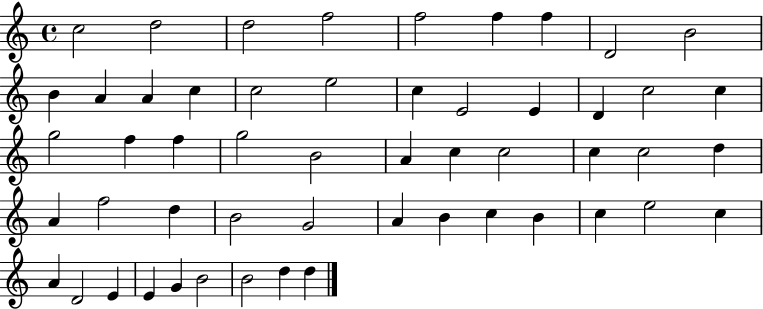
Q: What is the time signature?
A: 4/4